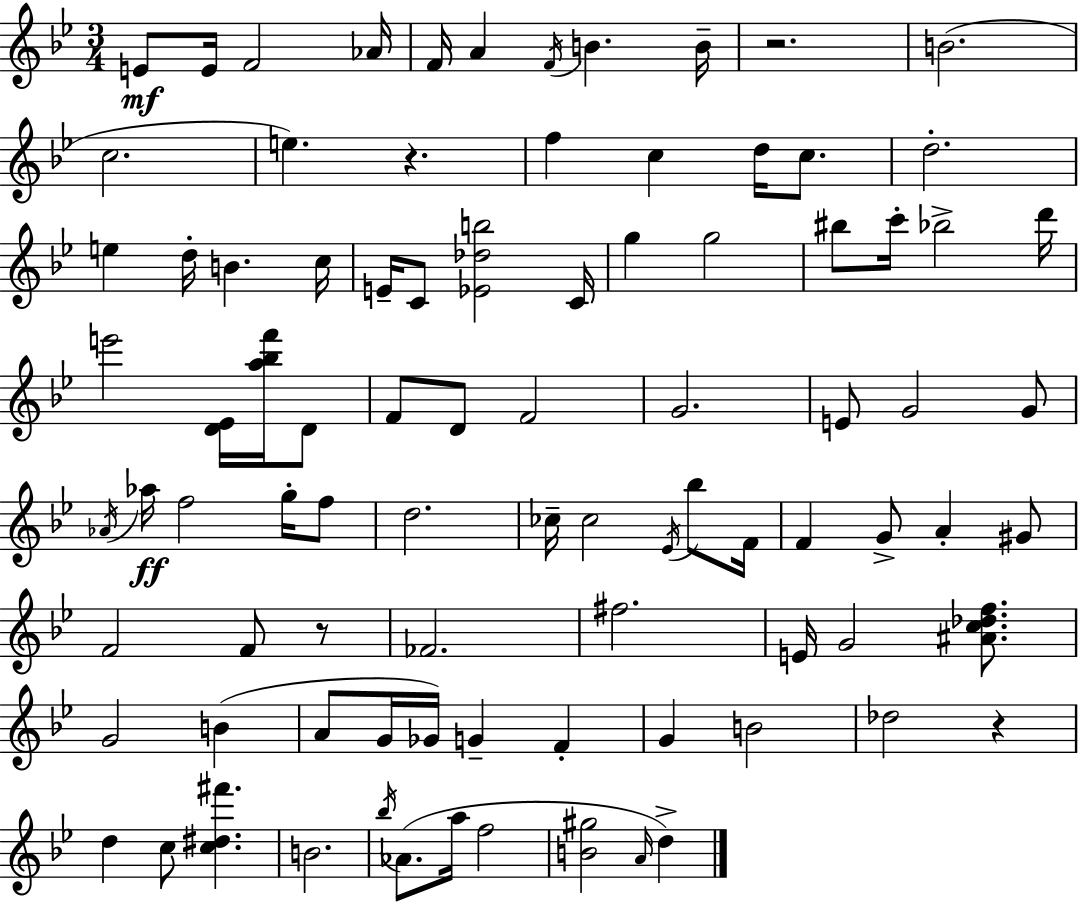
{
  \clef treble
  \numericTimeSignature
  \time 3/4
  \key bes \major
  e'8\mf e'16 f'2 aes'16 | f'16 a'4 \acciaccatura { f'16 } b'4. b'16-- | r2. | b'2.( | \break c''2. | e''4.) r4. | f''4 c''4 d''16 c''8. | d''2.-. | \break e''4 d''16-. b'4. c''16 | e'16-- c'8 <ees' des'' b''>2 c'16 | g''4 g''2 | bis''8 c'''16-. bes''2-> d'''16 | \break e'''2 <d' ees'>16 <a'' bes'' f'''>16 d'8 | f'8 d'8 f'2 | g'2. | e'8 g'2 g'8 | \break \acciaccatura { aes'16 }\ff aes''16 f''2 g''16-. f''8 | d''2. | ces''16-- ces''2 \acciaccatura { ees'16 } bes''8 f'16 | f'4 g'8-> a'4-. gis'8 | \break f'2 f'8 r8 | fes'2. | fis''2. | e'16 g'2 <ais' c'' des'' f''>8. | \break g'2 b'4( | a'8 g'16 ges'16) g'4-- f'4-. | g'4 b'2 | des''2 r4 | \break d''4 c''8 <c'' dis'' fis'''>4. | b'2. | \acciaccatura { bes''16 } aes'8.( a''16 f''2 | <b' gis''>2 \grace { a'16 }) d''4-> | \break \bar "|."
}